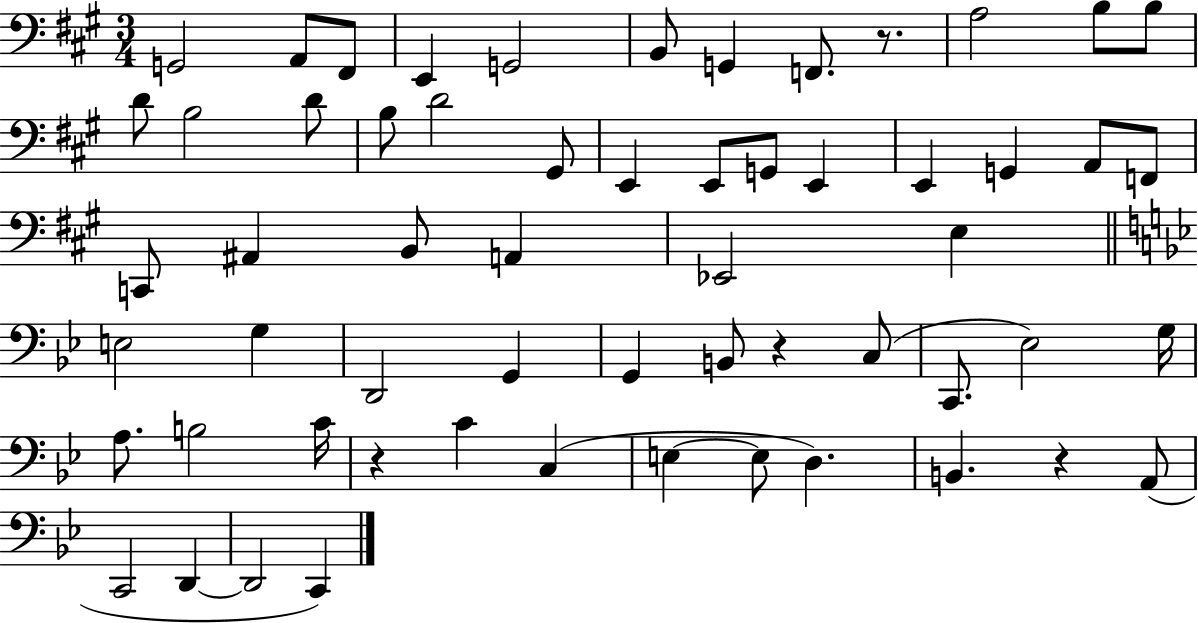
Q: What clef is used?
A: bass